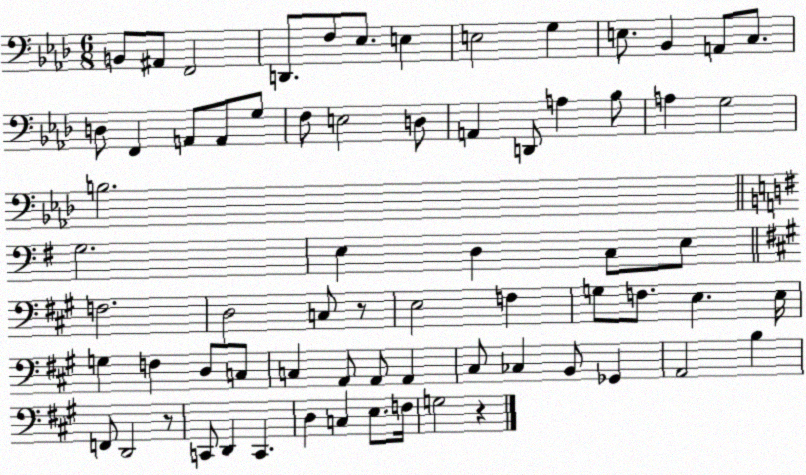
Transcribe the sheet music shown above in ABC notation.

X:1
T:
M:6/8
L:1/8
K:Ab clef=bass
=B,, ^A,, F,,4 | =D,,3/2 F, E,3/2 =E,2 | =E,4 G,2 | =E,3/2 B,,2 =A,, C,3/2 |
=D, F,,2 =A,, =A,, G, | F, =E,4 =D, | =A,,2 =D,, =A,2 B, | =A,2 G,4 |
=B,6 ||
K:Em clef=bass
G,6 | E,2 D,2 C, E, ||
K:A clef=bass
=F,6 | D,4 =C, z | E,4 =F,2 | =G, =F,3/2 E,3 E,/2 |
=G,2 =F,2 D, =C, | =C,2 A,, A,, A,,2 | C, _C,2 B,, _G,,2 | A,,4 B,2 |
=F,, D,,4 z | =C,, D,,2 =C,,3 | D,2 =C,2 E,3/2 =F,/2 | =G,4 z2 |]